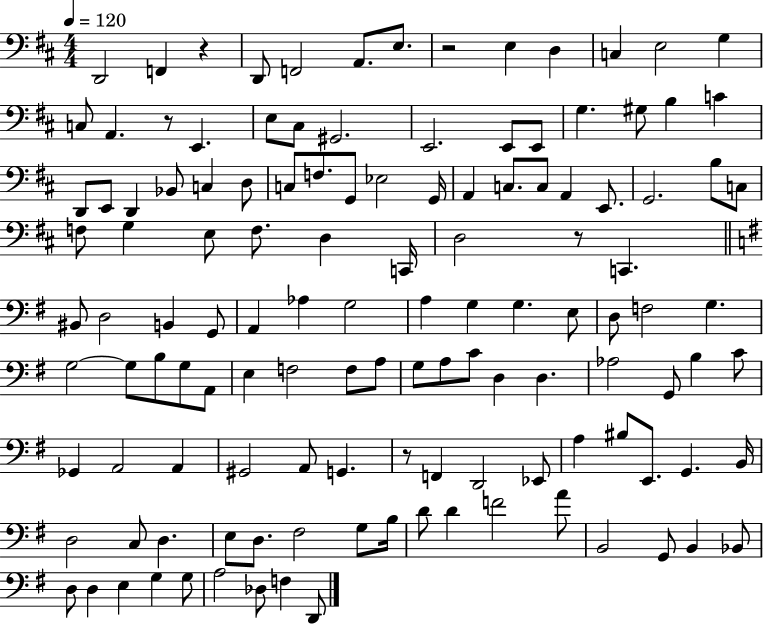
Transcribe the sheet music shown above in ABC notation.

X:1
T:
M:4/4
L:1/8
Q:1/4=120
K:D clef=bass
D,,4 =F,,2 z2 | D,, =F,,4 A,,3/2 E,3/2 | z4 E,2 D,2 | =C,2 E,4 G,2 |
=C, A,,3 z E,,3 | E, C, ^G,,6 | E,,6 E,, E,, | G,3 ^G, B,2 =C2 |
D,, E,, D,,2 _B,, =C,2 D, | =C, =F,3/2 G,, _E,4 G,,/2 | A,,2 =C,3/2 =C, A,,2 E,,3/2 | G,,6 B, =C, |
=F, G,2 E, =F,3/2 D,2 =C,,/2 | D,4 z =C,,3 ||
K:Em clef=bass
^B,, D,4 =B,,2 G,, | A,,2 _A,2 G,4 | A,2 G,2 G,3 E, | D, =F,4 G,3 |
G,4- G, B, G, A,, | E,2 =F,4 =F, A, | G, A, C D,2 D,3 | _A,4 G,, B,2 C |
_G,,2 A,,4 A,,2 | ^G,,4 A,, =G,,3 | z =F,,2 D,,4 _E,, | A,2 ^B, E,,3/2 G,,3 =B,,/2 |
D,4 C, D,3 | E, D,3/2 F,4 G, B,/2 | D D2 =F4 A | B,,4 G,, B,,2 _B,, |
D, D,2 E,2 G,2 G, | A,4 _D, =F,2 =D,, |]